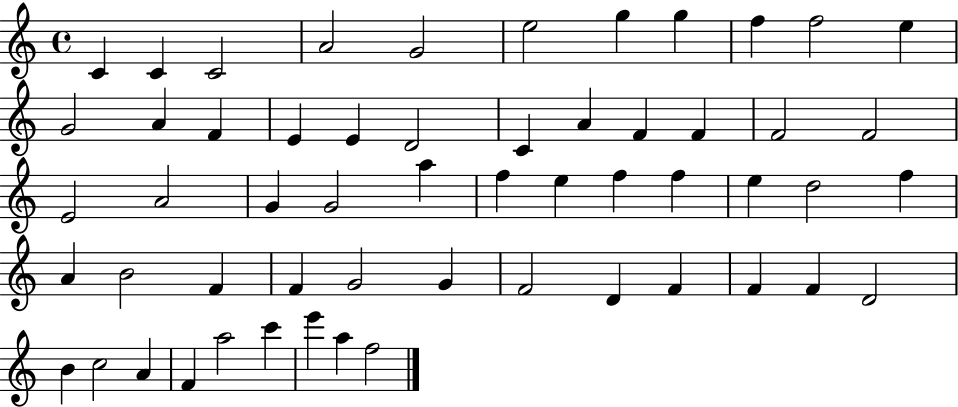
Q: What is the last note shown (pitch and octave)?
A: F5